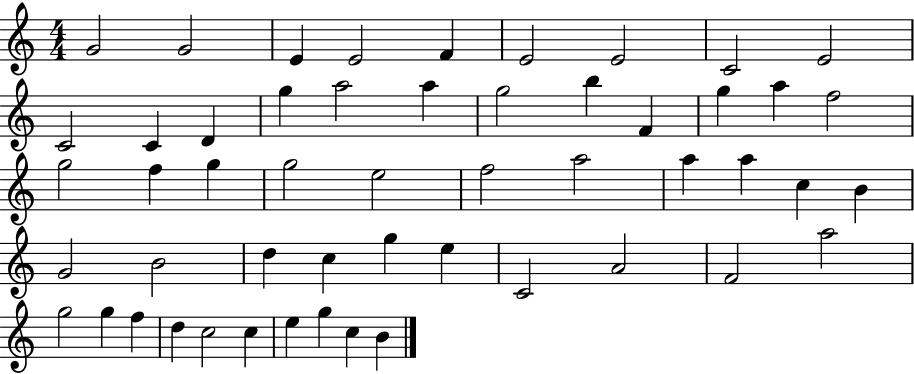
G4/h G4/h E4/q E4/h F4/q E4/h E4/h C4/h E4/h C4/h C4/q D4/q G5/q A5/h A5/q G5/h B5/q F4/q G5/q A5/q F5/h G5/h F5/q G5/q G5/h E5/h F5/h A5/h A5/q A5/q C5/q B4/q G4/h B4/h D5/q C5/q G5/q E5/q C4/h A4/h F4/h A5/h G5/h G5/q F5/q D5/q C5/h C5/q E5/q G5/q C5/q B4/q